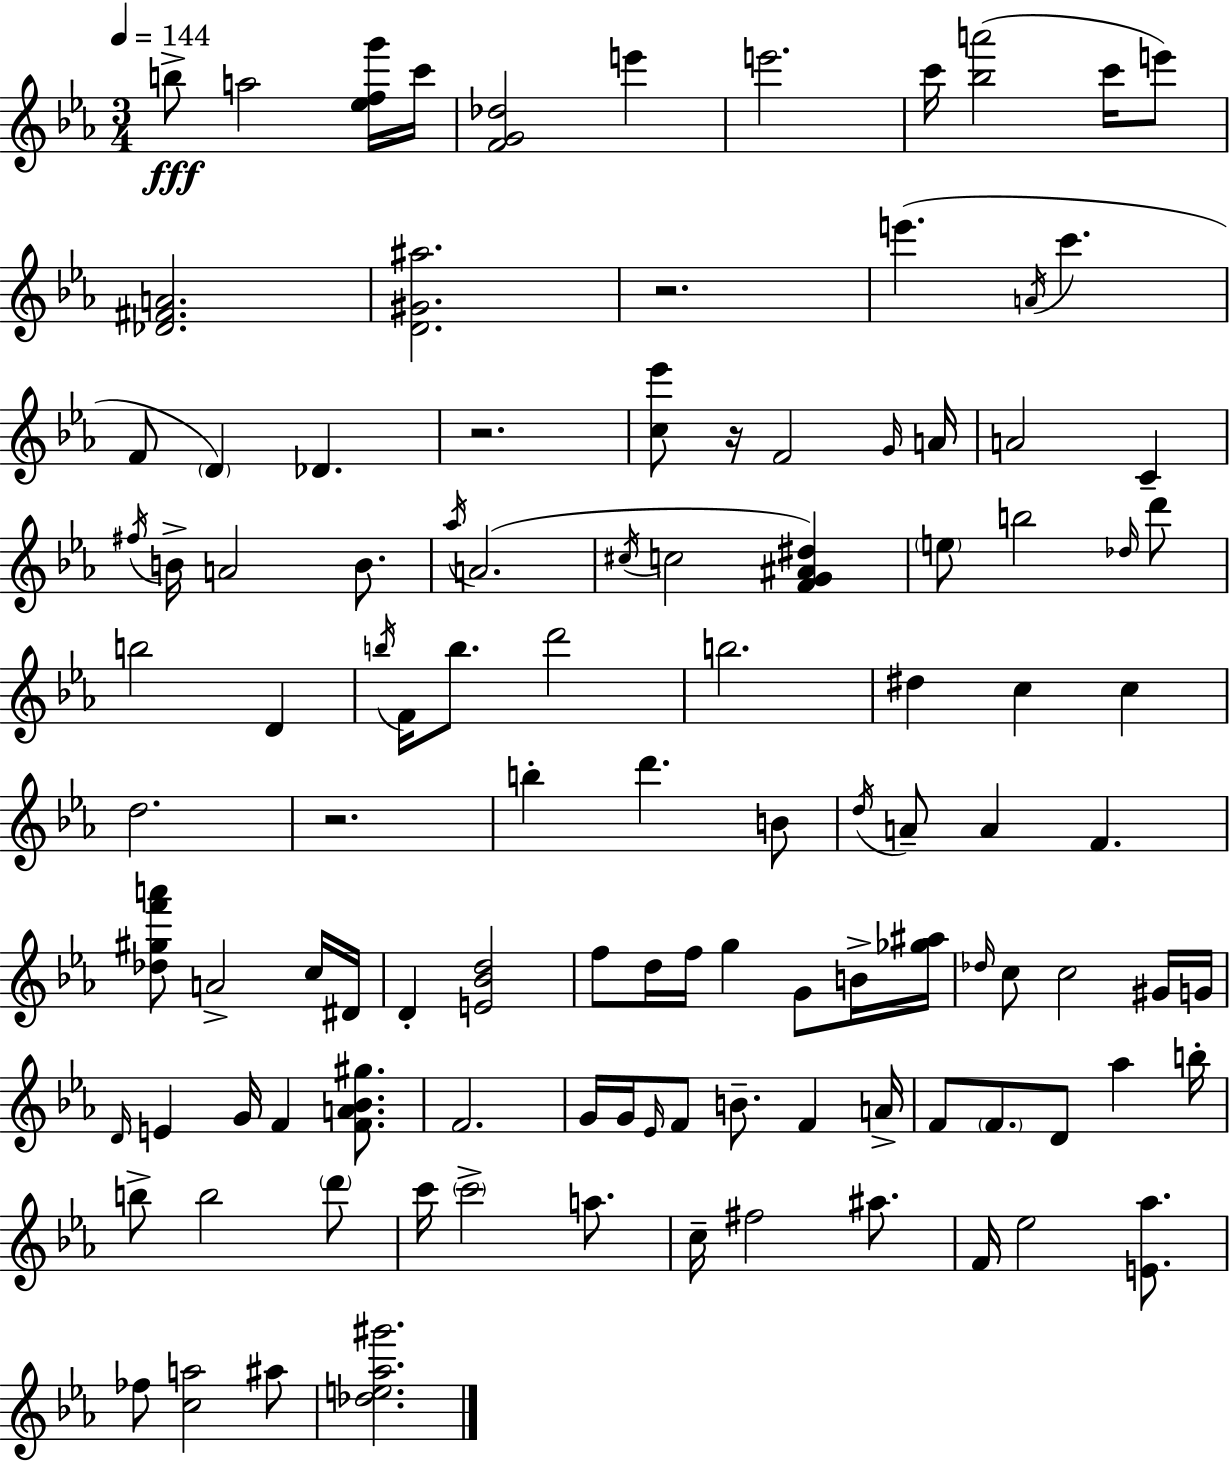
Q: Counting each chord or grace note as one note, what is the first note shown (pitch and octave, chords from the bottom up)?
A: B5